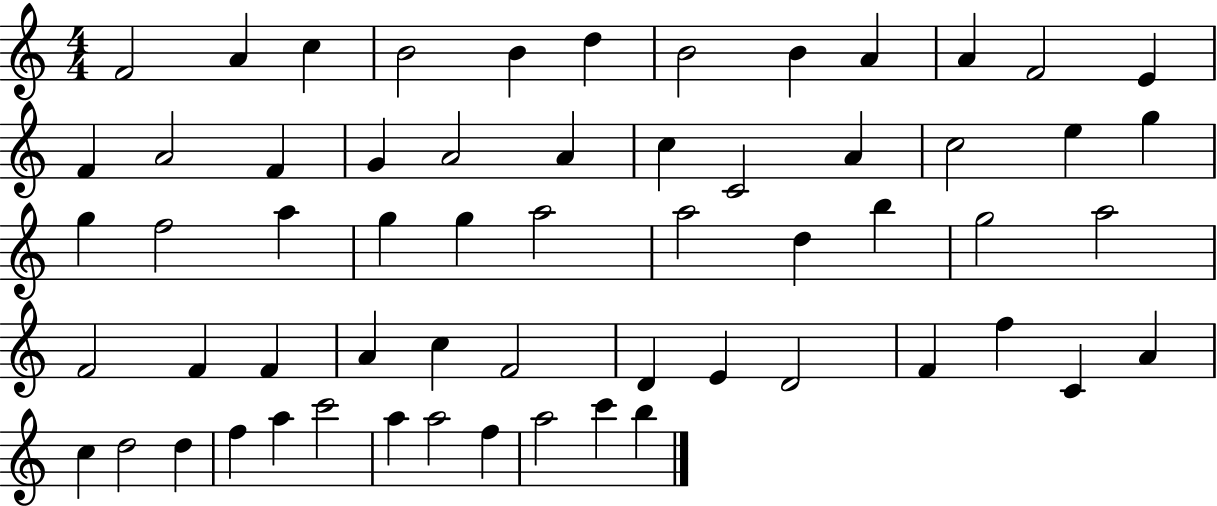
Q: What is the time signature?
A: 4/4